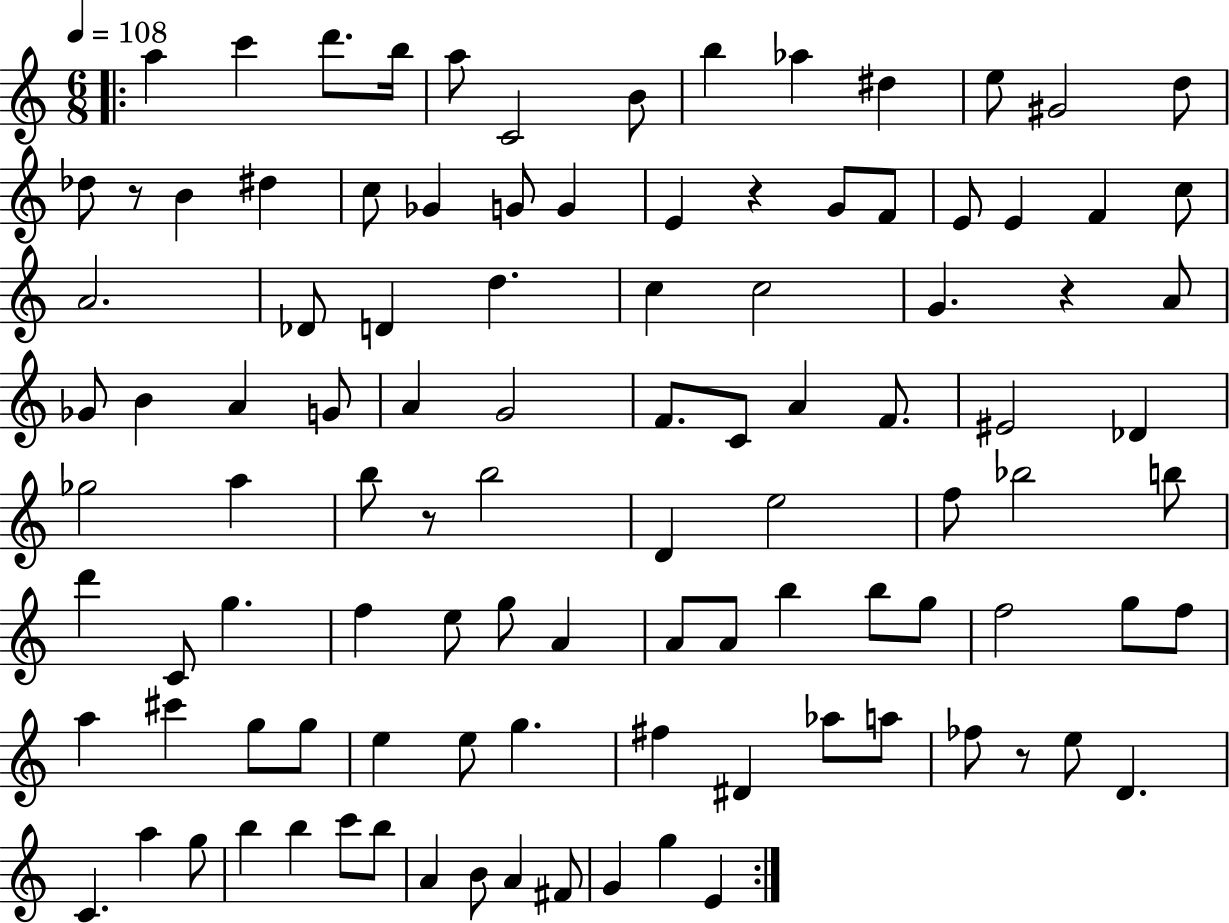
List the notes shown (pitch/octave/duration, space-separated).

A5/q C6/q D6/e. B5/s A5/e C4/h B4/e B5/q Ab5/q D#5/q E5/e G#4/h D5/e Db5/e R/e B4/q D#5/q C5/e Gb4/q G4/e G4/q E4/q R/q G4/e F4/e E4/e E4/q F4/q C5/e A4/h. Db4/e D4/q D5/q. C5/q C5/h G4/q. R/q A4/e Gb4/e B4/q A4/q G4/e A4/q G4/h F4/e. C4/e A4/q F4/e. E#4/h Db4/q Gb5/h A5/q B5/e R/e B5/h D4/q E5/h F5/e Bb5/h B5/e D6/q C4/e G5/q. F5/q E5/e G5/e A4/q A4/e A4/e B5/q B5/e G5/e F5/h G5/e F5/e A5/q C#6/q G5/e G5/e E5/q E5/e G5/q. F#5/q D#4/q Ab5/e A5/e Fb5/e R/e E5/e D4/q. C4/q. A5/q G5/e B5/q B5/q C6/e B5/e A4/q B4/e A4/q F#4/e G4/q G5/q E4/q